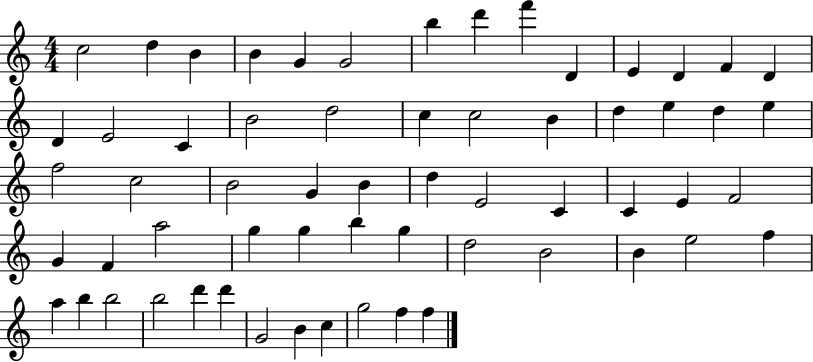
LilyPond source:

{
  \clef treble
  \numericTimeSignature
  \time 4/4
  \key c \major
  c''2 d''4 b'4 | b'4 g'4 g'2 | b''4 d'''4 f'''4 d'4 | e'4 d'4 f'4 d'4 | \break d'4 e'2 c'4 | b'2 d''2 | c''4 c''2 b'4 | d''4 e''4 d''4 e''4 | \break f''2 c''2 | b'2 g'4 b'4 | d''4 e'2 c'4 | c'4 e'4 f'2 | \break g'4 f'4 a''2 | g''4 g''4 b''4 g''4 | d''2 b'2 | b'4 e''2 f''4 | \break a''4 b''4 b''2 | b''2 d'''4 d'''4 | g'2 b'4 c''4 | g''2 f''4 f''4 | \break \bar "|."
}